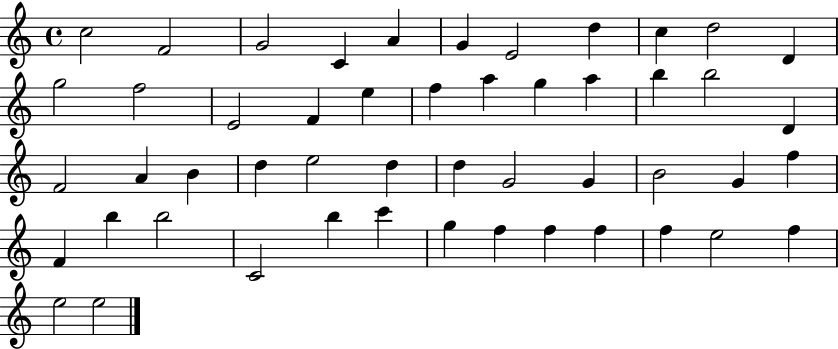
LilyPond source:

{
  \clef treble
  \time 4/4
  \defaultTimeSignature
  \key c \major
  c''2 f'2 | g'2 c'4 a'4 | g'4 e'2 d''4 | c''4 d''2 d'4 | \break g''2 f''2 | e'2 f'4 e''4 | f''4 a''4 g''4 a''4 | b''4 b''2 d'4 | \break f'2 a'4 b'4 | d''4 e''2 d''4 | d''4 g'2 g'4 | b'2 g'4 f''4 | \break f'4 b''4 b''2 | c'2 b''4 c'''4 | g''4 f''4 f''4 f''4 | f''4 e''2 f''4 | \break e''2 e''2 | \bar "|."
}